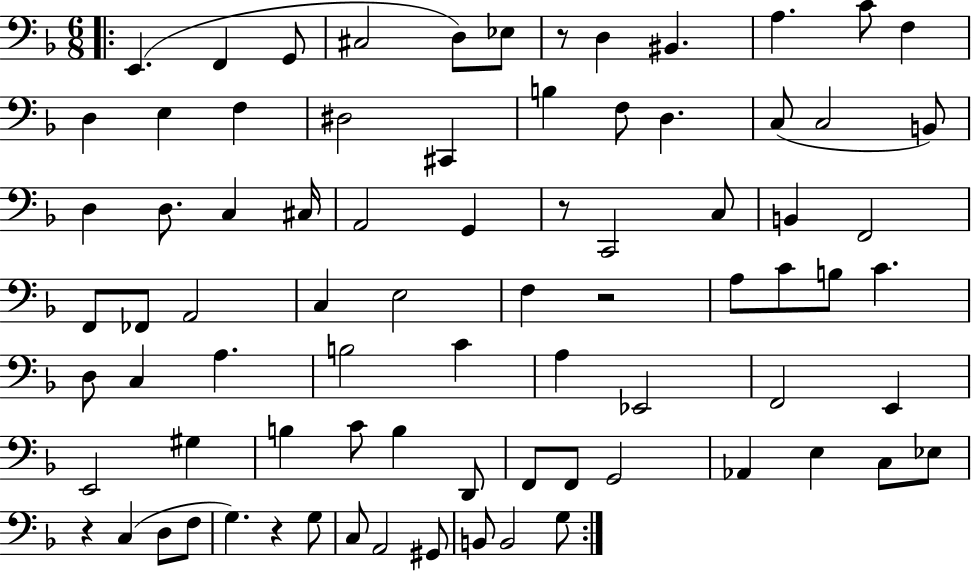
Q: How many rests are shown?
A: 5